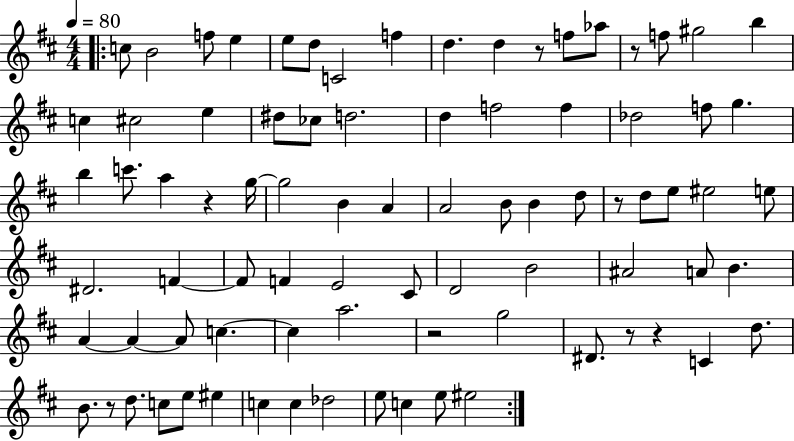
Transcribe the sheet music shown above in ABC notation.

X:1
T:
M:4/4
L:1/8
Q:1/4=80
K:D
|: =c B4 =f e2 | e d =C4 =f2 | d3 d2 z =f _a | z =f ^g4 b2 |
=c2 ^c4 e2 | ^d _c =d6 | d2 =f4 =f2 | _d4 =f g3 |
b2 =c'3/2 a2 z2 g/2- | g4 B2 A2 | A4 B B2 d | z d e ^e4 =e |
^D6 =F2- | =F =F2 E4 C | D4 B4 | ^A4 =A B3 |
A2- A2- A =c3- | =c2 a6 | z4 g4 | ^D3/2 z z2 =C2 =d3/2 |
B3/2 z d3/2 =c e ^e2 | =c2 =c2 _d4 | e =c2 e ^e4 :|